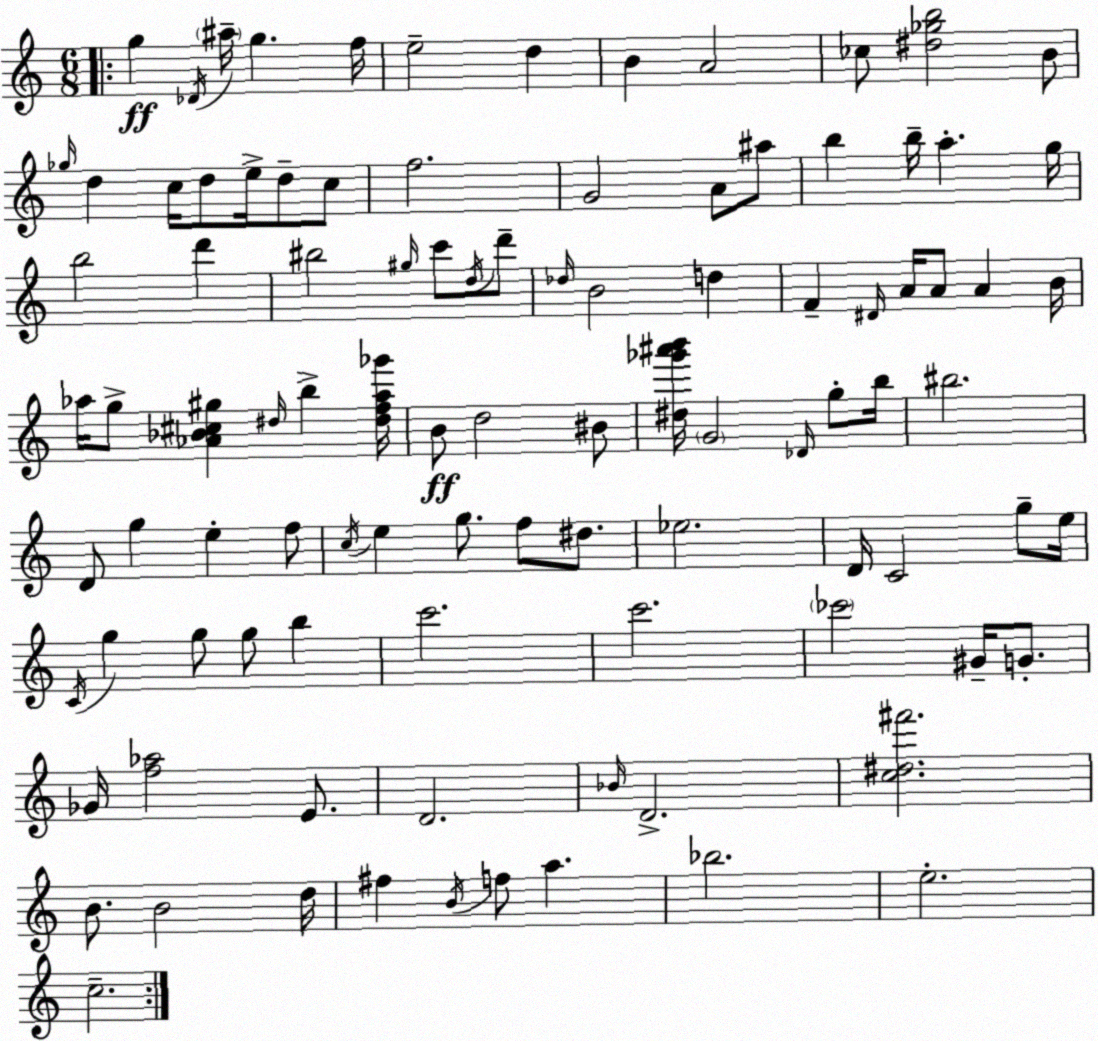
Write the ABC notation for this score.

X:1
T:
M:6/8
L:1/8
K:Am
|: !ff!g2 {/_D/2} !tenuto!^a/2 g3 f/2 | !tenuto!e4 d2 | B2 A4 | _c [^d_gb]4 B |
{_g/2} d2 c/2 d !accent!e/2 !tenuto!d c | f6 | G4 A ^a | b2 !tenuto!b/2 .a3 g/2 |
b4 d'2 | ^b4 {^g/2} c' {/d/2} !tenuto!d' | {_d/2} B4 =d2 | !tenuto!F2 {^D/2} A/2 A A2 B/2 |
_a/2 !accent!g [_A_B^c^g]2 {^d/2} !accent!=b2 [^df_a_g']/2 | !ff!B d4 ^B | [^d_g'^a'b']/2 =G4 {_D/2} .=g b/2 | ^b6 |
D g2 .e2 f | {/c/2} e2 g3/2 f ^d3/2 | _e6 | D/2 C4 !tenuto!g e/2 |
{/C/2} g2 g g b2 | c'6 | c'6 | _c'4 !tenuto!^G/2 .=G3/2 |
_G/2 [f_a]4 E3/2 | D6 | {_B/2} !accent!D6 | [c^d^f']6 |
B3/2 B4 d/2 | ^f2 {/B/2} =f a3 | _b6 | .e6 |
!tenuto!c6 :|